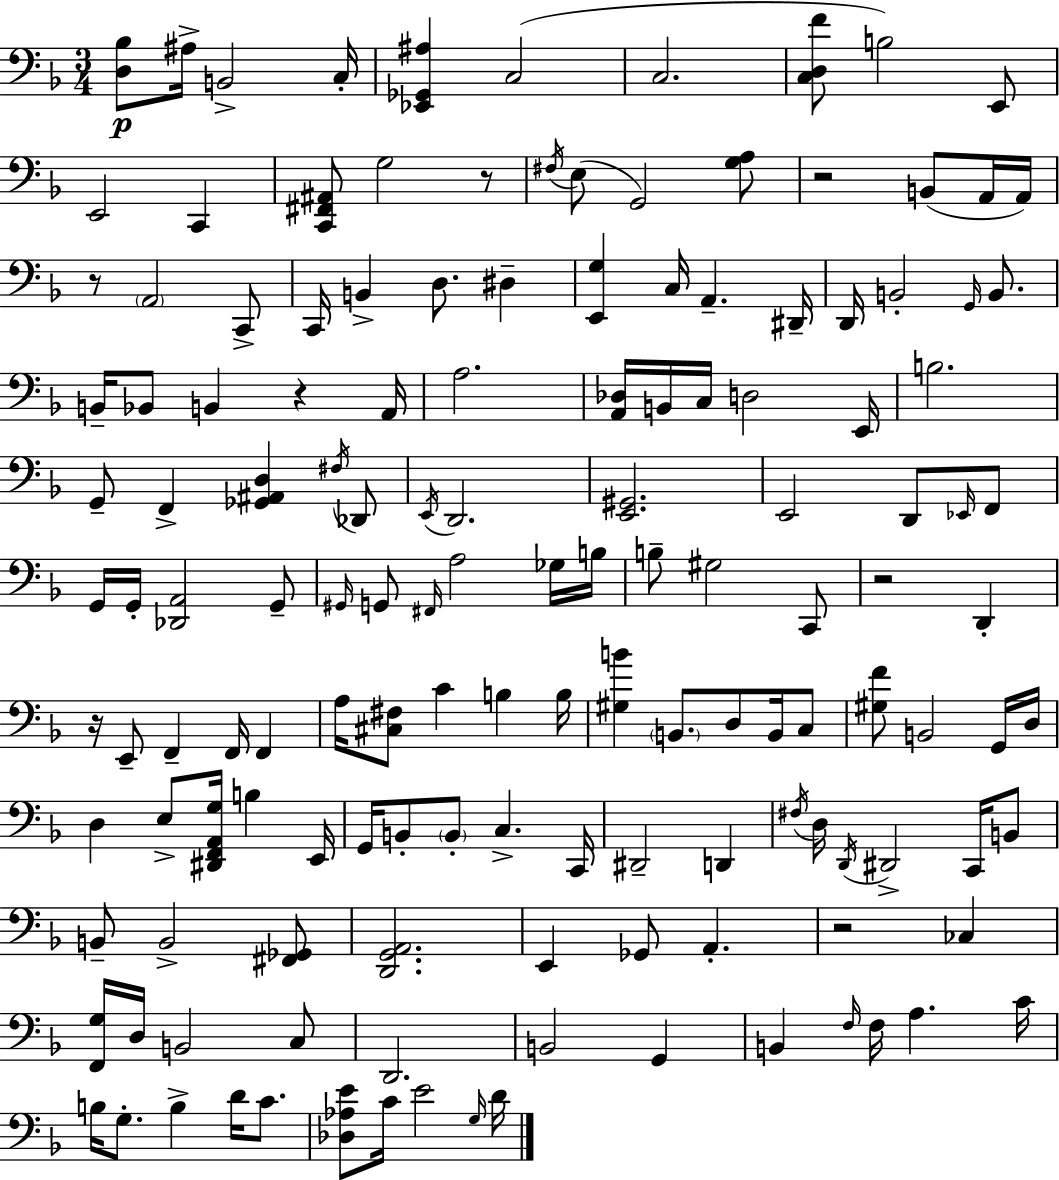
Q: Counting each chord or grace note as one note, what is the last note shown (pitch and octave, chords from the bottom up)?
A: D4